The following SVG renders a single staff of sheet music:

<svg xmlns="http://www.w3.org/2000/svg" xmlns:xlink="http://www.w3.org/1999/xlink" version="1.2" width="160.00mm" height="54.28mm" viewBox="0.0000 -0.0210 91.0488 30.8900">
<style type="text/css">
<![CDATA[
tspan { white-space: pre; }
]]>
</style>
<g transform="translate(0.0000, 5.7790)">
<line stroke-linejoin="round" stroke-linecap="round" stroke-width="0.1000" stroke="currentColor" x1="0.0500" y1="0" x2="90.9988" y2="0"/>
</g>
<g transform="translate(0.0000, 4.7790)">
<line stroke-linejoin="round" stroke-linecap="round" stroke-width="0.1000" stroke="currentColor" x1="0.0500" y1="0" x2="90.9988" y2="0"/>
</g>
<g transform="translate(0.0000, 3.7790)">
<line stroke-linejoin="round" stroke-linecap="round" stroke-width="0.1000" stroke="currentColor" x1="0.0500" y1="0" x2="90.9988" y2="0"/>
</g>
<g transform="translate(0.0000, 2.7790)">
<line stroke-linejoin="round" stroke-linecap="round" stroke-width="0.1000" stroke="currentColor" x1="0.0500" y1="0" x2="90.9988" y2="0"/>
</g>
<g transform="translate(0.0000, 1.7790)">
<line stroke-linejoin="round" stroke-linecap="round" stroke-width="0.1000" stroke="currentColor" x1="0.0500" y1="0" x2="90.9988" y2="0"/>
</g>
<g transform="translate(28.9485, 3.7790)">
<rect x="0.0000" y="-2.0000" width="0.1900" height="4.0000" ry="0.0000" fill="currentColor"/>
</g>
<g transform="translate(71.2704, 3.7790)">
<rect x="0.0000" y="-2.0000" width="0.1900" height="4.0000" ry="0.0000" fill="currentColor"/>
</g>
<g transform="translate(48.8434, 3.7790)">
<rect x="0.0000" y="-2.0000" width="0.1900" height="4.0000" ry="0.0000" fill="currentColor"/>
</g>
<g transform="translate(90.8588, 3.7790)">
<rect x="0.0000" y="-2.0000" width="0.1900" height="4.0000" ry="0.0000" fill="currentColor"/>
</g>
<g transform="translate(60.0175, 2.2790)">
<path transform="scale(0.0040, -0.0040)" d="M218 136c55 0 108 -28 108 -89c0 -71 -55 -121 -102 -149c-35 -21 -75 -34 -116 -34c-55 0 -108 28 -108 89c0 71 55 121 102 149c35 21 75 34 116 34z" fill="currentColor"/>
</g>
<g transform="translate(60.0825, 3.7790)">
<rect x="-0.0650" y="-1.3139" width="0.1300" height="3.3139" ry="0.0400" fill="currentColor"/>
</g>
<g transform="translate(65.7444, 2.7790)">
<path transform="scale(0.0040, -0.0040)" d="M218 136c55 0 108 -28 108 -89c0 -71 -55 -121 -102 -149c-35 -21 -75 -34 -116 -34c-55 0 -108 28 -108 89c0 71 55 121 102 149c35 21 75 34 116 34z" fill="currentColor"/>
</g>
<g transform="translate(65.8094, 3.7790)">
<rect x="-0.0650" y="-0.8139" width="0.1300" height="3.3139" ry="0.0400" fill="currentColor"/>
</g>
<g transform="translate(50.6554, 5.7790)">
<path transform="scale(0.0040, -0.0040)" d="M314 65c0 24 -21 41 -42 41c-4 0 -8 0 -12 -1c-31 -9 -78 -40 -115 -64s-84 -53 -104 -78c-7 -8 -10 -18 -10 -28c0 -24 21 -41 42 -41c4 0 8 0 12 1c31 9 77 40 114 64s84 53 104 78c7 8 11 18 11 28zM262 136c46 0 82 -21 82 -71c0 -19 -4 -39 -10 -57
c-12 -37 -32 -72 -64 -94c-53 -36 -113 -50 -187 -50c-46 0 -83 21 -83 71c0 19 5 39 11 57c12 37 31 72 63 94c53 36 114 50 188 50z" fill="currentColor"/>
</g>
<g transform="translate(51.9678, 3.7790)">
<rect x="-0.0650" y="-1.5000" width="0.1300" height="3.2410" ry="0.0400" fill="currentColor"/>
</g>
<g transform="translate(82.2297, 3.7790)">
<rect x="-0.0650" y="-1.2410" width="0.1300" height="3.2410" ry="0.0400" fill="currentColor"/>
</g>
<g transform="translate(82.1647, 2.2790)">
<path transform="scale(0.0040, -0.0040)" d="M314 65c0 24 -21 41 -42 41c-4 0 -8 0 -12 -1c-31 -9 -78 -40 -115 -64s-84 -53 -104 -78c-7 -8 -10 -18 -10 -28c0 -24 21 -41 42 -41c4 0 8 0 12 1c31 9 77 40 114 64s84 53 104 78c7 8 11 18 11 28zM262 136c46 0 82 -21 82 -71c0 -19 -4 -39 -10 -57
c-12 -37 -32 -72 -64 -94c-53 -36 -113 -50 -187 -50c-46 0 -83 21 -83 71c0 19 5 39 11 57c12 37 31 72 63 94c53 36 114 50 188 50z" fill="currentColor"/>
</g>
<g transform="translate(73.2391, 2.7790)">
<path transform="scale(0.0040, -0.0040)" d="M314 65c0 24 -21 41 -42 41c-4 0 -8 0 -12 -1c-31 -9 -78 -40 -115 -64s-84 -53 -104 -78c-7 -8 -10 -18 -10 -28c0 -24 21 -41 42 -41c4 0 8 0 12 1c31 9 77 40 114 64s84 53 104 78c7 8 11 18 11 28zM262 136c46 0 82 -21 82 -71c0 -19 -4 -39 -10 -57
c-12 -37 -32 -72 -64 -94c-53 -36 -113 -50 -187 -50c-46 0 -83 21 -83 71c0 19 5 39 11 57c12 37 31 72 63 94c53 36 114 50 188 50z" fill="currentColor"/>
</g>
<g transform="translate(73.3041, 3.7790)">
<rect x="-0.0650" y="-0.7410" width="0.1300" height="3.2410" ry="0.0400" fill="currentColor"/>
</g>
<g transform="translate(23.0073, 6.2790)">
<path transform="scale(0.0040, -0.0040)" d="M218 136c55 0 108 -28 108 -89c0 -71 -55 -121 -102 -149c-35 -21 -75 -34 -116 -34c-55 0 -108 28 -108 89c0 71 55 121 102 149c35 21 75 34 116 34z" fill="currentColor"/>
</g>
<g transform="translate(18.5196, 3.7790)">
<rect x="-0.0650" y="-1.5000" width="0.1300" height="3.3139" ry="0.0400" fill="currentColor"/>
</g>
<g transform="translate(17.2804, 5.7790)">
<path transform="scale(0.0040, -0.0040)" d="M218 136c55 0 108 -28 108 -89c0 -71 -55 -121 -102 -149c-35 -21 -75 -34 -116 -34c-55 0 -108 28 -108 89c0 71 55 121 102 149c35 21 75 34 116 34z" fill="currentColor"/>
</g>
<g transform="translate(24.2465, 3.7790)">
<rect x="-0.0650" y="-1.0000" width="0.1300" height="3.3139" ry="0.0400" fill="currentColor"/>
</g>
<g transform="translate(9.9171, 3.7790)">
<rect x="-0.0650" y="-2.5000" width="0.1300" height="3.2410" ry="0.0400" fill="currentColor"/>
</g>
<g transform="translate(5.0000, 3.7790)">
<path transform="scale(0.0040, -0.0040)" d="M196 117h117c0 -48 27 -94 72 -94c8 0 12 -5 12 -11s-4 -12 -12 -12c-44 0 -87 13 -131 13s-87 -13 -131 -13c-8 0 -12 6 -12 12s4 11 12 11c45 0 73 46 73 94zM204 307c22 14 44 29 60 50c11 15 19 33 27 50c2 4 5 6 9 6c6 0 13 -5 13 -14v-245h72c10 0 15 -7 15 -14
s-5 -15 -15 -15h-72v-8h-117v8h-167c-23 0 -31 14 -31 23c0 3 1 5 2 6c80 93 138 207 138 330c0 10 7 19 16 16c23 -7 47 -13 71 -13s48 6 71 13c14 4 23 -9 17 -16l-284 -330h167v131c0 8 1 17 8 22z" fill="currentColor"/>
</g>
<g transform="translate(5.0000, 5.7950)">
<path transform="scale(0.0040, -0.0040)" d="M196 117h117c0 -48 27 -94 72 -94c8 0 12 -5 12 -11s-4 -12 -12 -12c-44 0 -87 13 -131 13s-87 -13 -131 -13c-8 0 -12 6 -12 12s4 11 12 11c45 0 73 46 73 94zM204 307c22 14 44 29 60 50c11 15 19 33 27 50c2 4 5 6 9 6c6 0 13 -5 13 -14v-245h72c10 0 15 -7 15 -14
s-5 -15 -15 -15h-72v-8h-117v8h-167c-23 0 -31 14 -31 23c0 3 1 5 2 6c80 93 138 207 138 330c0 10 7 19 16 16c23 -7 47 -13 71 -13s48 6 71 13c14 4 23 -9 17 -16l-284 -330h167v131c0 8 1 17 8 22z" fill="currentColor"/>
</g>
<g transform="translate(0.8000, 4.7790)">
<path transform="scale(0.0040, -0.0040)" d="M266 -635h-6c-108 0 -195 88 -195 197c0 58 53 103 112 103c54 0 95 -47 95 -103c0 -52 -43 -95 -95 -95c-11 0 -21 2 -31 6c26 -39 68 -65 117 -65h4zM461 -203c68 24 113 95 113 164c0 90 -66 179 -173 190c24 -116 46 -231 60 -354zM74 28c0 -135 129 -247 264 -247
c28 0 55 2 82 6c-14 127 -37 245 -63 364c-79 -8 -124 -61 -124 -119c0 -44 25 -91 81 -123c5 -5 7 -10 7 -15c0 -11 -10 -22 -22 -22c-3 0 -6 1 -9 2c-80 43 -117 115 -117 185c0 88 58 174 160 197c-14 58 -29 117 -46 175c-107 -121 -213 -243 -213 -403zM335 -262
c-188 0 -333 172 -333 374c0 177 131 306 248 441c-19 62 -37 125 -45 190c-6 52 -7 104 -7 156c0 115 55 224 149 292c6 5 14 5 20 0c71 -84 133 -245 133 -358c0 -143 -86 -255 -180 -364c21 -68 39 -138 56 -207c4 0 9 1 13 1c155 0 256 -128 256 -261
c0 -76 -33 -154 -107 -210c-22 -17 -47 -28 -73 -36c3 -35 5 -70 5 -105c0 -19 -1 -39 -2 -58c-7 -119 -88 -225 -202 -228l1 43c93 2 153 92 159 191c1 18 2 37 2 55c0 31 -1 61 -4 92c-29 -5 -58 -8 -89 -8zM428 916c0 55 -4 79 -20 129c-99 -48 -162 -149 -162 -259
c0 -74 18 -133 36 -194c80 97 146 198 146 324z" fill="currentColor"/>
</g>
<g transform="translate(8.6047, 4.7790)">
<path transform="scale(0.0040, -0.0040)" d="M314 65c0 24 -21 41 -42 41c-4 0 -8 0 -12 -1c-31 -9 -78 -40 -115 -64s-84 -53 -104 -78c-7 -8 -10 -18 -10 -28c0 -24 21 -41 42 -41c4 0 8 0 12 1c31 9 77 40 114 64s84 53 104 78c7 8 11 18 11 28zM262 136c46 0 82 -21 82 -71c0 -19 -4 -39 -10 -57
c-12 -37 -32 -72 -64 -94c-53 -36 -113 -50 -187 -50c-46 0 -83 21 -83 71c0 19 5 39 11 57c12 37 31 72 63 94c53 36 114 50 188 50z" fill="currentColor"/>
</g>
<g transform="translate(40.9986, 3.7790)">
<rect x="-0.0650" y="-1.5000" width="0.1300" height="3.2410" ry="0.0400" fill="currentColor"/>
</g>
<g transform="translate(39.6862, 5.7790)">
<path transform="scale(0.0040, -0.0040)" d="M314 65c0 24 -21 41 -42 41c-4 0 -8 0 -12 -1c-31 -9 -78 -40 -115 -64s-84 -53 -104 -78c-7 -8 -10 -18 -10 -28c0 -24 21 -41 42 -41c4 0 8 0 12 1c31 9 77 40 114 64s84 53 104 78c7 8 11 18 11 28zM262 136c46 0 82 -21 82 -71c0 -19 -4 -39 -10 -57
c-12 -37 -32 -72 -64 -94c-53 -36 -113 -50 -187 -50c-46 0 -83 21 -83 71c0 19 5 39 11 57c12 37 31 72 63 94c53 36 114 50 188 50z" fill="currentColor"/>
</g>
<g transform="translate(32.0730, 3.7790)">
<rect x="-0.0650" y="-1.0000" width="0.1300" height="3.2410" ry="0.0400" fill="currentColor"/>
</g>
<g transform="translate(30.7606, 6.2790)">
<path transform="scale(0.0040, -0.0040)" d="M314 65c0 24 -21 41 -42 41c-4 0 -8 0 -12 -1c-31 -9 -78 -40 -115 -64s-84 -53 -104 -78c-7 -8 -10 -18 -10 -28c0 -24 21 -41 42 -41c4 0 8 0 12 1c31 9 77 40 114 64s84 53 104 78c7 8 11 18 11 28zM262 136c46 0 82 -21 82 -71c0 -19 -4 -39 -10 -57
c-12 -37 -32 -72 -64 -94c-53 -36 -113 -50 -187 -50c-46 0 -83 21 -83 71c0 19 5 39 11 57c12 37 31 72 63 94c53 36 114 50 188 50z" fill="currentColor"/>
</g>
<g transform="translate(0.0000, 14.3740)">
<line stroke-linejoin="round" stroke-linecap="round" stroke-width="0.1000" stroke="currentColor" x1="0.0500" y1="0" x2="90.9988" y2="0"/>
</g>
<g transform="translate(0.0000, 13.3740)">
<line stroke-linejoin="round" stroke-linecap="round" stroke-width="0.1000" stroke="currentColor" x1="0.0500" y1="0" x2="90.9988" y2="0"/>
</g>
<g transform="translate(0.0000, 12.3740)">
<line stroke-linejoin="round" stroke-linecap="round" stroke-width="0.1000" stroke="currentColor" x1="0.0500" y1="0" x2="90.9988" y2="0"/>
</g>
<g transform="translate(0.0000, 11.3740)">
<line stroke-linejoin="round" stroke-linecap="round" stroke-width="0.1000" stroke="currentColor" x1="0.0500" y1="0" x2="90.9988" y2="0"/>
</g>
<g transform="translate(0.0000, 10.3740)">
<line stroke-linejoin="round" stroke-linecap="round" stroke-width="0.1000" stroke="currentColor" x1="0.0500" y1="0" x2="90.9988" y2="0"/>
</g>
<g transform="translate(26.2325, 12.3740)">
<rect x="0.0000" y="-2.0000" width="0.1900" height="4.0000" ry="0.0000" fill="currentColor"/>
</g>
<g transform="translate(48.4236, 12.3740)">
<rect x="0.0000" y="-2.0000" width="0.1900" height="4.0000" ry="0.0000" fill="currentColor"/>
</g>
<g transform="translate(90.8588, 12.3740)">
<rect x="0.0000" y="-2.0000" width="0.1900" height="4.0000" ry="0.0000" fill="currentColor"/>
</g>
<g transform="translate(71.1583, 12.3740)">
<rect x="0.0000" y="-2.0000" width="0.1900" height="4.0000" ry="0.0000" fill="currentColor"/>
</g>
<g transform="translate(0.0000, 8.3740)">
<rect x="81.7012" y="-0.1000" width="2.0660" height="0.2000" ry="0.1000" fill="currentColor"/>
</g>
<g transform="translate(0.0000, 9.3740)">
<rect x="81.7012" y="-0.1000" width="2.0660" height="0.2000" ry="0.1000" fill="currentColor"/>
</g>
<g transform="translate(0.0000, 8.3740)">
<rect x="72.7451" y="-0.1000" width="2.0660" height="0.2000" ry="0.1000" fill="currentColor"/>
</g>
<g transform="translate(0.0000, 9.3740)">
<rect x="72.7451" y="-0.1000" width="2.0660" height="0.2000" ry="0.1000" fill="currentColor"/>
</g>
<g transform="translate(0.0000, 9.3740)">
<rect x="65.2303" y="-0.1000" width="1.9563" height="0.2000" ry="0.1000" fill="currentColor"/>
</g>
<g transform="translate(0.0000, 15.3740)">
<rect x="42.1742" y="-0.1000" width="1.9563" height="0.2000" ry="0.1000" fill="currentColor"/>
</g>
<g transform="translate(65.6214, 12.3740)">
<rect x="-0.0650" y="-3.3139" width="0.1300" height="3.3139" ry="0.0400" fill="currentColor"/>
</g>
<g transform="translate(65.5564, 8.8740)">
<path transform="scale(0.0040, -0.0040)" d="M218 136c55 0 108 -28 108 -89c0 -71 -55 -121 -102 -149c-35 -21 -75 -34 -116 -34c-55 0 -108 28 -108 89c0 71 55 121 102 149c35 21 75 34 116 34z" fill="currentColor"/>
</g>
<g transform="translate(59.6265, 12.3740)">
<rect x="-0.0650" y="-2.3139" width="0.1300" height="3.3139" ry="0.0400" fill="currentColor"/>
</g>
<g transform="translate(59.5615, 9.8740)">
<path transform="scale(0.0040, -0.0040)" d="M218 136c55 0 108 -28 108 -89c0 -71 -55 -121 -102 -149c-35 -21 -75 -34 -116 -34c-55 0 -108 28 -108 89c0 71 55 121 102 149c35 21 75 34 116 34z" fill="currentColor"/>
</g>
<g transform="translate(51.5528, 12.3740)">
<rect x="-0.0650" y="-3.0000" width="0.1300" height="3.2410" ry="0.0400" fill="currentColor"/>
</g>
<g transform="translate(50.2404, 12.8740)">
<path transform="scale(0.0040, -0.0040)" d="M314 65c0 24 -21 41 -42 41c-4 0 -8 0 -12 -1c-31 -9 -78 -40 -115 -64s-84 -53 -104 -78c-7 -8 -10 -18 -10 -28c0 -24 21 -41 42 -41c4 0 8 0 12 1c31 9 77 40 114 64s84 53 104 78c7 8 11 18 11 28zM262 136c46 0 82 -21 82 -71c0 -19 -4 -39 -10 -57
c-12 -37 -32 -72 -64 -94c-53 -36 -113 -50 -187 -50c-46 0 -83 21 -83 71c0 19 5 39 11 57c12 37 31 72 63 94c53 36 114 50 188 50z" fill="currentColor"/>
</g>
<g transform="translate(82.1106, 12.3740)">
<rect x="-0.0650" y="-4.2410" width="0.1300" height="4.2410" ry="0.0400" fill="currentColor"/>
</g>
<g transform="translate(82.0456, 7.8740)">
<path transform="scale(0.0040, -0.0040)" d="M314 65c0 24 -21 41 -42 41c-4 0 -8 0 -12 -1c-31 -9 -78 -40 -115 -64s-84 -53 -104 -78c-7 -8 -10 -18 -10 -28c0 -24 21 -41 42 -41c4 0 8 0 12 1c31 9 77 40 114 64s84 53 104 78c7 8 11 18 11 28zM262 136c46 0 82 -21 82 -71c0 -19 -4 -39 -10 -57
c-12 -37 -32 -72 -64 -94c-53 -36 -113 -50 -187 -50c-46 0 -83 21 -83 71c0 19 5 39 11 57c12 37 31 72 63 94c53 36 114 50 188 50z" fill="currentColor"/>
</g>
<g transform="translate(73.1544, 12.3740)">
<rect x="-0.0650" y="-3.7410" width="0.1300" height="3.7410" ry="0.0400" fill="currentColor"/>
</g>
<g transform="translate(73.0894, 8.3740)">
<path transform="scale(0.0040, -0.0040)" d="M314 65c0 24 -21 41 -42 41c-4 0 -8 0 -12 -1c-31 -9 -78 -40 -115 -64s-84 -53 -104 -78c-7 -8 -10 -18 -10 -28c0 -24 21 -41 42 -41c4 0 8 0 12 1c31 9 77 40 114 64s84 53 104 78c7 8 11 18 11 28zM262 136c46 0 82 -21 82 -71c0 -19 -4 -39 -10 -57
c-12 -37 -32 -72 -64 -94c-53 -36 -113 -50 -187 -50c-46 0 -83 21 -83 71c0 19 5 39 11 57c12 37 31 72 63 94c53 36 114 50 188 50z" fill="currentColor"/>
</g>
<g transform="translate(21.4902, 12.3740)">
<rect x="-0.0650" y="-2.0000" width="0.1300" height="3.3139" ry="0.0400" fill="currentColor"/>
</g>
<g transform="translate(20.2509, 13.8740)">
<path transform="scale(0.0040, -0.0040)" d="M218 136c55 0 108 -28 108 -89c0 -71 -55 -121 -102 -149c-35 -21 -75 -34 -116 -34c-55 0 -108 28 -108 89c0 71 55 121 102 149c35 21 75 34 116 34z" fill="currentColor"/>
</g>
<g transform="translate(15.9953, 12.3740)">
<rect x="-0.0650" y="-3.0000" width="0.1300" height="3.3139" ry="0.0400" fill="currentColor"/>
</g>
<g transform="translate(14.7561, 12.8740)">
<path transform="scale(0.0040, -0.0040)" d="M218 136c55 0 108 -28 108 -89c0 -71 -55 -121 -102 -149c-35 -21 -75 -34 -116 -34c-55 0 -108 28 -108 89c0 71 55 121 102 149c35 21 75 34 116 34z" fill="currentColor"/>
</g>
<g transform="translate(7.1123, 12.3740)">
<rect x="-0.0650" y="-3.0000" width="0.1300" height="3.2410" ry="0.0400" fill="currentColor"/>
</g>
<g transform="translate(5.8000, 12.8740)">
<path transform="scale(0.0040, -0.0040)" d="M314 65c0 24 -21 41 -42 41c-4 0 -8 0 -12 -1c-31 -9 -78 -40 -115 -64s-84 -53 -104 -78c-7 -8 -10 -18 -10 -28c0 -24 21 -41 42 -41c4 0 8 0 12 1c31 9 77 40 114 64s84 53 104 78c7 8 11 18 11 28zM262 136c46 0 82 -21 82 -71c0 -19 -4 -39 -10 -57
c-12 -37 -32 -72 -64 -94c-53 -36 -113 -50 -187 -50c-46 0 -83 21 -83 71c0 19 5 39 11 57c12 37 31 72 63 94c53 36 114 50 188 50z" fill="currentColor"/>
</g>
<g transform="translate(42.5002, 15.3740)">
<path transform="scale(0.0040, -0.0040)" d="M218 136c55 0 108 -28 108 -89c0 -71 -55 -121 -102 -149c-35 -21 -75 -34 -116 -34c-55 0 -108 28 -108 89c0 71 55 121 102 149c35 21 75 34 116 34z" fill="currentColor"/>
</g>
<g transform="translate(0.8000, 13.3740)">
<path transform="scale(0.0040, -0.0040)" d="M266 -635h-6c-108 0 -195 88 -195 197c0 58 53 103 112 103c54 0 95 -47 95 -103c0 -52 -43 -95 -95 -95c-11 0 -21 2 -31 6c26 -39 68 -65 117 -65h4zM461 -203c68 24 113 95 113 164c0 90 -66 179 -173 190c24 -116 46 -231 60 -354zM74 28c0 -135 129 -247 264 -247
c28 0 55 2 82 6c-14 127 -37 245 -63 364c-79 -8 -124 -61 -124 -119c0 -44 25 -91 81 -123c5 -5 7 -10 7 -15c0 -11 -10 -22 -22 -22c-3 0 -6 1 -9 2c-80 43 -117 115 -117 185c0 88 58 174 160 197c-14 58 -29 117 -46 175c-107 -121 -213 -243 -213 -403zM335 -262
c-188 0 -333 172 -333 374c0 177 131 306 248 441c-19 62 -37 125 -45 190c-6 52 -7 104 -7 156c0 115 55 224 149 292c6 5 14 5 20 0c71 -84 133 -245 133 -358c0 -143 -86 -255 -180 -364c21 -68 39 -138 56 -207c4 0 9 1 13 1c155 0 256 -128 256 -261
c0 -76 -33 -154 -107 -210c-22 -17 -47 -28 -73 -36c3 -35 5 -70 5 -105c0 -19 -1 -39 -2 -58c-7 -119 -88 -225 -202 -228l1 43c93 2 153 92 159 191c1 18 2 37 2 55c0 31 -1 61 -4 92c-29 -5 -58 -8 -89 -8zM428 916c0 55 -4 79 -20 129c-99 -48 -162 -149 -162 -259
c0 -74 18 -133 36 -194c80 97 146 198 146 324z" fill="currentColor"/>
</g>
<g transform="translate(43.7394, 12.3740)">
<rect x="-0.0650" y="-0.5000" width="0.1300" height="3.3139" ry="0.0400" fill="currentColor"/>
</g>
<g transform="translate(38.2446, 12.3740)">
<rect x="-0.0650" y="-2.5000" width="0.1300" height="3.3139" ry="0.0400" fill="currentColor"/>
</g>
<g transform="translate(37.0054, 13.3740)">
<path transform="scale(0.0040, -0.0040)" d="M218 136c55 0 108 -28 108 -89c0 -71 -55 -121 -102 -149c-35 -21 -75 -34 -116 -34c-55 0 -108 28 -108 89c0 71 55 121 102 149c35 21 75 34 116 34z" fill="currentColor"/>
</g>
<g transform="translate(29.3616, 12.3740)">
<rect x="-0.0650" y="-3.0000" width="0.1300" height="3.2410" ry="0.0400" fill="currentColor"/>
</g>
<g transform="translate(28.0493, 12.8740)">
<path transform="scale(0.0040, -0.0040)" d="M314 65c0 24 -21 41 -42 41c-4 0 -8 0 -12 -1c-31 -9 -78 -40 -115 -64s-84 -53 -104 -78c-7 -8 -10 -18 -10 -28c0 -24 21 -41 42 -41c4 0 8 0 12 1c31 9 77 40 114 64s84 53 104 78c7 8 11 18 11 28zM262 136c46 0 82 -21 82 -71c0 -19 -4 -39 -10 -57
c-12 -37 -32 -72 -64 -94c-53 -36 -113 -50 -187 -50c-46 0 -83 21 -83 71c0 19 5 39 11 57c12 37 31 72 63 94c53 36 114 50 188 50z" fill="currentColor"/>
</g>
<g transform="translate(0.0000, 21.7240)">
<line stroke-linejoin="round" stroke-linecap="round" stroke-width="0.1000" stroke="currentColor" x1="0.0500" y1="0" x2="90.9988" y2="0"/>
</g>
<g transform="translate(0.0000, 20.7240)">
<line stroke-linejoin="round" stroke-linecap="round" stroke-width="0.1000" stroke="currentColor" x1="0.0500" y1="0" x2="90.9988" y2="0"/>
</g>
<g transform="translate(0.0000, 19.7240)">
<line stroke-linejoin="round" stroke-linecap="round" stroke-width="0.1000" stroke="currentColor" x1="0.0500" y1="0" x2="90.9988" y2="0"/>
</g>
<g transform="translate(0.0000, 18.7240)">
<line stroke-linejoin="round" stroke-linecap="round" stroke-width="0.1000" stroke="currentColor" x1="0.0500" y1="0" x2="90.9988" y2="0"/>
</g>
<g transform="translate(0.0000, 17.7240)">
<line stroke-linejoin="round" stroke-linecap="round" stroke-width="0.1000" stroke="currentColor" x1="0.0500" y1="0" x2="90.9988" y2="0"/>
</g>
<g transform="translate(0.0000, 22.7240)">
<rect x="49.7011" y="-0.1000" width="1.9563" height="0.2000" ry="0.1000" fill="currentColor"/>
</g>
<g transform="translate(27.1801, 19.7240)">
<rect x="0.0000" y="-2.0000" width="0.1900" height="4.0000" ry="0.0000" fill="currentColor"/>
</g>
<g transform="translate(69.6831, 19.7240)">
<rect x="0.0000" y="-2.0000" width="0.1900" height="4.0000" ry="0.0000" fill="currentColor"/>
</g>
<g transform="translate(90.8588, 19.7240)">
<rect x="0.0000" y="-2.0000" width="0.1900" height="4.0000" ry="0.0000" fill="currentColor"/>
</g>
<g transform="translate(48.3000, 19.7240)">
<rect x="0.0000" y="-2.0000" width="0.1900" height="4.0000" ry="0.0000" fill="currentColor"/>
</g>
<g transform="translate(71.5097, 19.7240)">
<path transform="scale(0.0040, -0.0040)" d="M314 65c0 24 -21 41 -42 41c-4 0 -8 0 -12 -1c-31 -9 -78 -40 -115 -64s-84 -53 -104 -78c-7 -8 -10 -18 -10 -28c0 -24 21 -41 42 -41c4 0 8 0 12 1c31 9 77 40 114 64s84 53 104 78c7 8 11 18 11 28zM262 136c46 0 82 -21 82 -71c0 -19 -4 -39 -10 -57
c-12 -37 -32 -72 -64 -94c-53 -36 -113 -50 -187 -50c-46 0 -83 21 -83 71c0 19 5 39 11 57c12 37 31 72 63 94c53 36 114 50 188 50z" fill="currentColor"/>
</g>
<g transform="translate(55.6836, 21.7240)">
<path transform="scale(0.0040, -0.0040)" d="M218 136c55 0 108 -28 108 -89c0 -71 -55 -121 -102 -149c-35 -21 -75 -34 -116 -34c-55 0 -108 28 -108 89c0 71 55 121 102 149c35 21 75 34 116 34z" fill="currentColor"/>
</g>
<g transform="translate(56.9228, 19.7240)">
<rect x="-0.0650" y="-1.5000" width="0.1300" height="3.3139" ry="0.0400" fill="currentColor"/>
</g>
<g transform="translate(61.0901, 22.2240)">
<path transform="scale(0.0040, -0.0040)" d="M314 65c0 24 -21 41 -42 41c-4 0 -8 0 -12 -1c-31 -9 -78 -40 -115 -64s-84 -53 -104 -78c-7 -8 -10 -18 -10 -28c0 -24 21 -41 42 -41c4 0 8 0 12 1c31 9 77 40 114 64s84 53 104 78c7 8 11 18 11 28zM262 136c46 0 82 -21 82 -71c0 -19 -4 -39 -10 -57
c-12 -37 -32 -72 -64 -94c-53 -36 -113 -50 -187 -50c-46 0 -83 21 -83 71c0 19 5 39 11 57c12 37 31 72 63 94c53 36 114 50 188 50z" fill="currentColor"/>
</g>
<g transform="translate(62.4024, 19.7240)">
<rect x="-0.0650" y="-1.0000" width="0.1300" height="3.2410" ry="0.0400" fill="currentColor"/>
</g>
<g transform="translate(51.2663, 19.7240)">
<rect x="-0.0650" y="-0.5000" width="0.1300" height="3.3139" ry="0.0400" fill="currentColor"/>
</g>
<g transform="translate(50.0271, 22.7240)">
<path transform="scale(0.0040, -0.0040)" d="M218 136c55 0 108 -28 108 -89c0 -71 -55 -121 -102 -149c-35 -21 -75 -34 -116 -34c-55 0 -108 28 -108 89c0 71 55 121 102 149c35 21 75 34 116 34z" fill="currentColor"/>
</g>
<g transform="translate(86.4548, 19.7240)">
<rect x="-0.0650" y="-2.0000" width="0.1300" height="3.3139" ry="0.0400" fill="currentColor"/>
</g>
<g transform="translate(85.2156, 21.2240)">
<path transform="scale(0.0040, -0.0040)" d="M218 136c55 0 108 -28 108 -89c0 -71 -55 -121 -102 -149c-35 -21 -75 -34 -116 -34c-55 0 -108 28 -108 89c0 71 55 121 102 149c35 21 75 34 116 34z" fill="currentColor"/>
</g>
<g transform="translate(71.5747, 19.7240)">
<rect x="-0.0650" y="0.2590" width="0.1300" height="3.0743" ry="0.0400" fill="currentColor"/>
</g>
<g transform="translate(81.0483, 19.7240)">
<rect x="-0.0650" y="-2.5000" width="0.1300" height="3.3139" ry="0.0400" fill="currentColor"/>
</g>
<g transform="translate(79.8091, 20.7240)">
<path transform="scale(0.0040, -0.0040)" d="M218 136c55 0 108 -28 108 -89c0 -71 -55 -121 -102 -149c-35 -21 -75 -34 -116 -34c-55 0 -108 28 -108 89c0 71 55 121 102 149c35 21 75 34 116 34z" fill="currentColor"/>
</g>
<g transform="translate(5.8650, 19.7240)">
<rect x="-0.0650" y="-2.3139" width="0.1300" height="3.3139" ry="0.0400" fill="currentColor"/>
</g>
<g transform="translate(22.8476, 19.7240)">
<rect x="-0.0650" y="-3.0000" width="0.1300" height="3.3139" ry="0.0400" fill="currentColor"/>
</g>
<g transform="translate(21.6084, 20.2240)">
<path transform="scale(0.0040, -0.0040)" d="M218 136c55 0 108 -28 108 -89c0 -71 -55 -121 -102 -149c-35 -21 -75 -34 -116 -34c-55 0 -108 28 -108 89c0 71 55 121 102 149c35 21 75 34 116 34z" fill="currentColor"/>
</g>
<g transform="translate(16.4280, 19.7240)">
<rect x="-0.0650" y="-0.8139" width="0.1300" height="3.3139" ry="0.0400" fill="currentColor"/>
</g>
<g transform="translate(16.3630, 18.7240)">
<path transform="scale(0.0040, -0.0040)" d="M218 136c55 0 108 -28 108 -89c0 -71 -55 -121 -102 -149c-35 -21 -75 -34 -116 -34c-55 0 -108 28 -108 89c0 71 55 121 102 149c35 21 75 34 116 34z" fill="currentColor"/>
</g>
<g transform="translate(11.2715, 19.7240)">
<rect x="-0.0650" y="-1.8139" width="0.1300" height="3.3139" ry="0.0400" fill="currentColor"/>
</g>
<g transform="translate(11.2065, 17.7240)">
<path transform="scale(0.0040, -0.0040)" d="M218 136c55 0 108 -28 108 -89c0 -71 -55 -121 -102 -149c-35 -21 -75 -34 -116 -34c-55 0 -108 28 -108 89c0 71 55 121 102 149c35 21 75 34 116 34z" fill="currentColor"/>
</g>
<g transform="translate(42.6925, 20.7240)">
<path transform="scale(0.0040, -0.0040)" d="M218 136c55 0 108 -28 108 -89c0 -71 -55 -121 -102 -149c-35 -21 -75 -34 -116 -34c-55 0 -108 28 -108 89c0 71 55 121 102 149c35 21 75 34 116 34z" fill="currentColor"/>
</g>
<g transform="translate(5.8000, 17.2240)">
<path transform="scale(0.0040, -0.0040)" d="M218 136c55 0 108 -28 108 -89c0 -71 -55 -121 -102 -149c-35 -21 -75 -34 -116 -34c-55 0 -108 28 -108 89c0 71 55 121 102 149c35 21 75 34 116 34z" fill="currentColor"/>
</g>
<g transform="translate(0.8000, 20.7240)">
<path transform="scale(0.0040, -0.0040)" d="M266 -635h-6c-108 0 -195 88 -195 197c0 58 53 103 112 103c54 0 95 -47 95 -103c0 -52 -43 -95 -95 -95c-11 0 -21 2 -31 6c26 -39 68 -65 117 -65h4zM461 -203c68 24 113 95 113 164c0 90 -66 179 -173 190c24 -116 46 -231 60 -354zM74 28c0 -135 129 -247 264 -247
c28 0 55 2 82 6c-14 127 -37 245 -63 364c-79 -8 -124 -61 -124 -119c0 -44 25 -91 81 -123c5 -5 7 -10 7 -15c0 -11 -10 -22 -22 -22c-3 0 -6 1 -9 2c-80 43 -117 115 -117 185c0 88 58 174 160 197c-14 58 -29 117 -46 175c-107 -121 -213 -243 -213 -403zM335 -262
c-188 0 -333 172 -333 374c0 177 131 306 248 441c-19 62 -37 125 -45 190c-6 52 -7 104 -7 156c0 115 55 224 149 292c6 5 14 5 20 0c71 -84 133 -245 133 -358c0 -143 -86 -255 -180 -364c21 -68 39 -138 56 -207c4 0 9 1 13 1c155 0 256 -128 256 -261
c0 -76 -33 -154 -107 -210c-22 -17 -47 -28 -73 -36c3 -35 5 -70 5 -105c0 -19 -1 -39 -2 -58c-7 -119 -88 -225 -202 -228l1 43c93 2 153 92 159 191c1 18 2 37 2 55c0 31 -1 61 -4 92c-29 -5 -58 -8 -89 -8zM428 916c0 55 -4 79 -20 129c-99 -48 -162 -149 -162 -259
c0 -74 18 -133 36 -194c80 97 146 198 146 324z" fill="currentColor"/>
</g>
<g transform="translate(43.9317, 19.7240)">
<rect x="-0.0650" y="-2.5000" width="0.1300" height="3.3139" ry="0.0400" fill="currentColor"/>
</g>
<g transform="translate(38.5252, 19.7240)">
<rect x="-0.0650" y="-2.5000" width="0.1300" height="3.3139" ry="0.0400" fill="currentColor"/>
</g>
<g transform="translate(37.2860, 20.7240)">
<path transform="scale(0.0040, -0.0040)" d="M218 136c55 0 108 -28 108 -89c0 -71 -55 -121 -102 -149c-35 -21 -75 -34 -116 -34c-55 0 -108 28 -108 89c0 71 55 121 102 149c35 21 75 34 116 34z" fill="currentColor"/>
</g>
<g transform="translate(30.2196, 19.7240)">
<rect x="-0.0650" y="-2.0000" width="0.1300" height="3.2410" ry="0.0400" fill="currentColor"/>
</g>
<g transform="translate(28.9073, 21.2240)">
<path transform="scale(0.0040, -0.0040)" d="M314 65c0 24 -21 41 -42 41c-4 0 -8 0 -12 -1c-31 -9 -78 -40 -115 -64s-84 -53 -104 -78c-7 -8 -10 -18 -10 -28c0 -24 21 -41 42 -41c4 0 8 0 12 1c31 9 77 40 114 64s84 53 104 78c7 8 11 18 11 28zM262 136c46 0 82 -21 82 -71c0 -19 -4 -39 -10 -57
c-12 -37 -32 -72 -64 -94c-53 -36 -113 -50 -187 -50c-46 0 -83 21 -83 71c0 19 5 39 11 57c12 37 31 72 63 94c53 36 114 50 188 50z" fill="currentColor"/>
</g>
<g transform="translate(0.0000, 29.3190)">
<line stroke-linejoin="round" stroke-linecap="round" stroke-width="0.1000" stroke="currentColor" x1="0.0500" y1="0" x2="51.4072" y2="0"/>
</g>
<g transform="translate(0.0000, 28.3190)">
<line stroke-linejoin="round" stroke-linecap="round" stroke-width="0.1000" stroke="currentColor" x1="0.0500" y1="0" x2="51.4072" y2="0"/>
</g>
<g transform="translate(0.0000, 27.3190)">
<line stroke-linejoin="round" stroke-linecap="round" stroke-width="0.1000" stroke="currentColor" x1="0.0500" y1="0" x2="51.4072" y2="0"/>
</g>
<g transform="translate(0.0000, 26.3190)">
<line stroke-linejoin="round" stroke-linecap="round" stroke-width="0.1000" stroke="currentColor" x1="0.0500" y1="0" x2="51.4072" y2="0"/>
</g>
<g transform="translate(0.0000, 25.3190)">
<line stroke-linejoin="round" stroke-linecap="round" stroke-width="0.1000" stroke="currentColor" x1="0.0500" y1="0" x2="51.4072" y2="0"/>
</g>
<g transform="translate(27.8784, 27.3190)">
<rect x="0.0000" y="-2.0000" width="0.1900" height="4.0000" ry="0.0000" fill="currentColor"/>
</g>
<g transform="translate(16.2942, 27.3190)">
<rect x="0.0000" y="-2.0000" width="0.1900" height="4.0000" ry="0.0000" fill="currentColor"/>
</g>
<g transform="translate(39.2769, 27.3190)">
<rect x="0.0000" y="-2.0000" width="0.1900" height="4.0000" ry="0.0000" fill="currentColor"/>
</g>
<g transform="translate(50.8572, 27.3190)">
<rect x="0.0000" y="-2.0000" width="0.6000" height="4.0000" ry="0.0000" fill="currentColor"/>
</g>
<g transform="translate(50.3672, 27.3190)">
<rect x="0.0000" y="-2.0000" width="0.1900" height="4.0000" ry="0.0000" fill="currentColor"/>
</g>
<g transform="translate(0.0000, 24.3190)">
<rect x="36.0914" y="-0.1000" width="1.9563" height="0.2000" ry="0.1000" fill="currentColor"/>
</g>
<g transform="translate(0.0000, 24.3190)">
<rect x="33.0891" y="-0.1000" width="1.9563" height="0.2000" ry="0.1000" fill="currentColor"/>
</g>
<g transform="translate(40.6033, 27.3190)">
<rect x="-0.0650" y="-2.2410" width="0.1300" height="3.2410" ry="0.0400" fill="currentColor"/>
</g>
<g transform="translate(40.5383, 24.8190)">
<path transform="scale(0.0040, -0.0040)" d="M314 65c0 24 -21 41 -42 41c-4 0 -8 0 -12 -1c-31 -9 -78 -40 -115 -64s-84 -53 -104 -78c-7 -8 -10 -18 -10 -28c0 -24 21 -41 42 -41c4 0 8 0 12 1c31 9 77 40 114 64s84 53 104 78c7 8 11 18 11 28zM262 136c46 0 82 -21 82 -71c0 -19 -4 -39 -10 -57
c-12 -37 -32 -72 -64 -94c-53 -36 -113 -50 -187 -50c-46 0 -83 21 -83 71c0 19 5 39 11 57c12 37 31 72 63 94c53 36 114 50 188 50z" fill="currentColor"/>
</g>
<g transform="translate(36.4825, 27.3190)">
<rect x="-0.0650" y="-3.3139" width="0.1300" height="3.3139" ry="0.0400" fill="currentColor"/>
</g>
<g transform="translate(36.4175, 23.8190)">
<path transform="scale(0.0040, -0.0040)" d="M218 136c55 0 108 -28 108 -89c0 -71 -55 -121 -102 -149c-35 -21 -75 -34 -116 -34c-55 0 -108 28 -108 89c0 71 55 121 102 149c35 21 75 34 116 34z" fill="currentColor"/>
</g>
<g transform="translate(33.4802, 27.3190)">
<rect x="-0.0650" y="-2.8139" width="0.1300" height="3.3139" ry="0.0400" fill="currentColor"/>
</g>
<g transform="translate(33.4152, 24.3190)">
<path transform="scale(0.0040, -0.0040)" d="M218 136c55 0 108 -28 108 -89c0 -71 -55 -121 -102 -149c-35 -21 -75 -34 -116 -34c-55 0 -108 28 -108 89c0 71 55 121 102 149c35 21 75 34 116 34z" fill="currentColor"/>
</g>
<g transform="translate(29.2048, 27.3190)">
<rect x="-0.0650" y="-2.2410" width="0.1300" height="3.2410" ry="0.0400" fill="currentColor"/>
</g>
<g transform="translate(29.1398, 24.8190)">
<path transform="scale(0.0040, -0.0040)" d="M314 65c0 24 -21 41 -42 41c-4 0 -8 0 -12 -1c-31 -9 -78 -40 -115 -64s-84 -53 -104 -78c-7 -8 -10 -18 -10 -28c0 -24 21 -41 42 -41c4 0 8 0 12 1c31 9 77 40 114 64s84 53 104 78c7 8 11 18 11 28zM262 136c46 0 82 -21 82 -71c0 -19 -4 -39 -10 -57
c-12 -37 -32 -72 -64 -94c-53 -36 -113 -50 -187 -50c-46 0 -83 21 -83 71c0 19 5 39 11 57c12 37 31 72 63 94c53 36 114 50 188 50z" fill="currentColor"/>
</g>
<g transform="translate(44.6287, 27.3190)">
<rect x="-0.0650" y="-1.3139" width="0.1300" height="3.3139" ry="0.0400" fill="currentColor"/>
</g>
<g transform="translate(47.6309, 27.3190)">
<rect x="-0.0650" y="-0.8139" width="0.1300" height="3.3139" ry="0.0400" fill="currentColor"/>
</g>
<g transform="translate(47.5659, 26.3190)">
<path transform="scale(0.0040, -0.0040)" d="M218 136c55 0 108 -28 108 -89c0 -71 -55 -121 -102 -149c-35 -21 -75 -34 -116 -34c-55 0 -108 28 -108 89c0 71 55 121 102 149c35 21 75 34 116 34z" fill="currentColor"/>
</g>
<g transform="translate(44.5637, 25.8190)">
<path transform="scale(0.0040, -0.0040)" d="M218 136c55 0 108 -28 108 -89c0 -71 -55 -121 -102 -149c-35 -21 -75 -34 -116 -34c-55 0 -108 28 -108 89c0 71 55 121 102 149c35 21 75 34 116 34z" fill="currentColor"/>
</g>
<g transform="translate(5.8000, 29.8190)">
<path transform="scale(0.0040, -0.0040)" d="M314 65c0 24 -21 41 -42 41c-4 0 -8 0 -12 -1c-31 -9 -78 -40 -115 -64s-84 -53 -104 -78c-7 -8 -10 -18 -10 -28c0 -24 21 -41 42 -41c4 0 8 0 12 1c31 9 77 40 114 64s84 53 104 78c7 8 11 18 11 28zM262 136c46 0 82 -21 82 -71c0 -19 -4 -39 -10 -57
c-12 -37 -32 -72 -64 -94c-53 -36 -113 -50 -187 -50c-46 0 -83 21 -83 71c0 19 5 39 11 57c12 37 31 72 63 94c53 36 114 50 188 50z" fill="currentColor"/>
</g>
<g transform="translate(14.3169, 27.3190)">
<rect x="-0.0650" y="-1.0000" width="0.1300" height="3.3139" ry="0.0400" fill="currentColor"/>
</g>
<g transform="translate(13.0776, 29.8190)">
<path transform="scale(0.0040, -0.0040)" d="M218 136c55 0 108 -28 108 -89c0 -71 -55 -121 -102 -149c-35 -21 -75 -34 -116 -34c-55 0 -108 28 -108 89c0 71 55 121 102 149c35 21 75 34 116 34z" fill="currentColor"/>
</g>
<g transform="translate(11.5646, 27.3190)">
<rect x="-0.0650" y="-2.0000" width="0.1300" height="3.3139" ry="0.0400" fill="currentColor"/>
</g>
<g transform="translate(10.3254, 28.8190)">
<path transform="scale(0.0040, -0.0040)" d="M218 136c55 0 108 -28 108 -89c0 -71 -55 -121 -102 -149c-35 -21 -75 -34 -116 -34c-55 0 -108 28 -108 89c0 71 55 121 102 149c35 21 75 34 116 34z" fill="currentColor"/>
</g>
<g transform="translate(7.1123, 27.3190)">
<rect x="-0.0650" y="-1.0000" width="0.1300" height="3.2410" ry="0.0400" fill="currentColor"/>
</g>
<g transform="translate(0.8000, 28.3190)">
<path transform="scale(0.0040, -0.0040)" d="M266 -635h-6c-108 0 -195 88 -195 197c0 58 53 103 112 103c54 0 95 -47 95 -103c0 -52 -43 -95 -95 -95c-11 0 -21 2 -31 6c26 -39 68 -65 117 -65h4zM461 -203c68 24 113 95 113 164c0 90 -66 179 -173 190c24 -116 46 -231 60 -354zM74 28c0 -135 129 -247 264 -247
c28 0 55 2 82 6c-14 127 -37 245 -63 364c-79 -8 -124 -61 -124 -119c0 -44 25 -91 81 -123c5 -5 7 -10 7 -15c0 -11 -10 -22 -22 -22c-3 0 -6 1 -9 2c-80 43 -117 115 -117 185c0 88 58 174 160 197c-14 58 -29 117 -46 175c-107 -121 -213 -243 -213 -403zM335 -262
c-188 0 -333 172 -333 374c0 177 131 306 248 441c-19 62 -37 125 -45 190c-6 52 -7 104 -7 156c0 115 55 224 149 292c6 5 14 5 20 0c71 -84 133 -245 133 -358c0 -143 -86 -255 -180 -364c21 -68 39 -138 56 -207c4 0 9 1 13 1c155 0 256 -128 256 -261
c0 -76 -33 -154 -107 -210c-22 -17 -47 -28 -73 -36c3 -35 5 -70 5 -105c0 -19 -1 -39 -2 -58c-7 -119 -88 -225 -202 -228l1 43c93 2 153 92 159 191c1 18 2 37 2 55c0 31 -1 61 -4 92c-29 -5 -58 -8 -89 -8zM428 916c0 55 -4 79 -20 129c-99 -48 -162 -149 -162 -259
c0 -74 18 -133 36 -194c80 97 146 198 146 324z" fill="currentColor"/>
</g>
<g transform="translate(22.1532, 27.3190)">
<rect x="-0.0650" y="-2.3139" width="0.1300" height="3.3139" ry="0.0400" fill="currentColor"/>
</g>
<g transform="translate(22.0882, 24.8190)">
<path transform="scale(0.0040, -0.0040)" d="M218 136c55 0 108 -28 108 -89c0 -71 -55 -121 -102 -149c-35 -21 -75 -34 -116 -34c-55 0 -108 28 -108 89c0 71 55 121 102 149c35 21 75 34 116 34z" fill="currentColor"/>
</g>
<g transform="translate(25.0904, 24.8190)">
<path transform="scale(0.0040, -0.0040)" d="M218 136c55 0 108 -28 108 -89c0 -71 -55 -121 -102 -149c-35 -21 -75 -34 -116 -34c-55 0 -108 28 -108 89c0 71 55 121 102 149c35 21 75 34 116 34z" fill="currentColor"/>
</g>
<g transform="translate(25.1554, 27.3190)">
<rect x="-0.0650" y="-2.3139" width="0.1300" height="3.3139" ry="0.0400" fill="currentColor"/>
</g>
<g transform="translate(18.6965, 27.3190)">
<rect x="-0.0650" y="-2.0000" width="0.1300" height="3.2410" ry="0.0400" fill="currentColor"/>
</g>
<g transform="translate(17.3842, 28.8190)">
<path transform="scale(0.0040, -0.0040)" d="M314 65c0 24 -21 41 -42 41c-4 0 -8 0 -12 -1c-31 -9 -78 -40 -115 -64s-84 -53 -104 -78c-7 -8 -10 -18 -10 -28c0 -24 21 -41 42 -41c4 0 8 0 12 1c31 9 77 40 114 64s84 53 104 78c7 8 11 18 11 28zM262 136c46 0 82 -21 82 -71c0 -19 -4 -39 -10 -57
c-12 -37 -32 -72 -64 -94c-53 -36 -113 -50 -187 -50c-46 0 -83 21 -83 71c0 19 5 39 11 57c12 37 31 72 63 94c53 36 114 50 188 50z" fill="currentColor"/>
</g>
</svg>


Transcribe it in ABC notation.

X:1
T:
M:4/4
L:1/8
K:C
G4 E2 D2 | D4 E4 | E4 e2 d2 | d4 e4 |
A4 A2 F2 | A4 G2 C2 | A4 g2 b2 | c'4 d'4 |
g2 f2 d2 A2 | F4 G2 G2 | C2 E2 D4 | B4 G2 F2 |
D4 F2 D2 | F4 g2 g2 | g4 a2 b2 | g4 e2 d2 |]